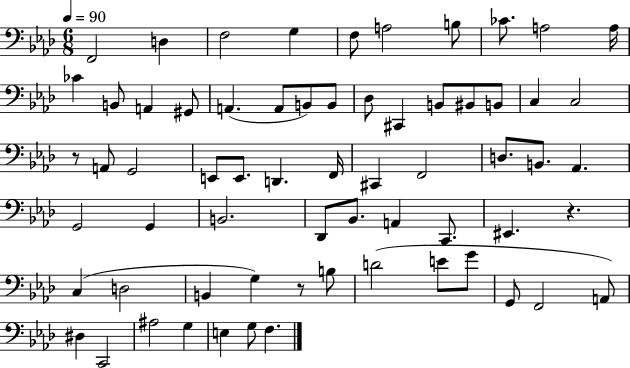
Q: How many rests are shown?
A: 3